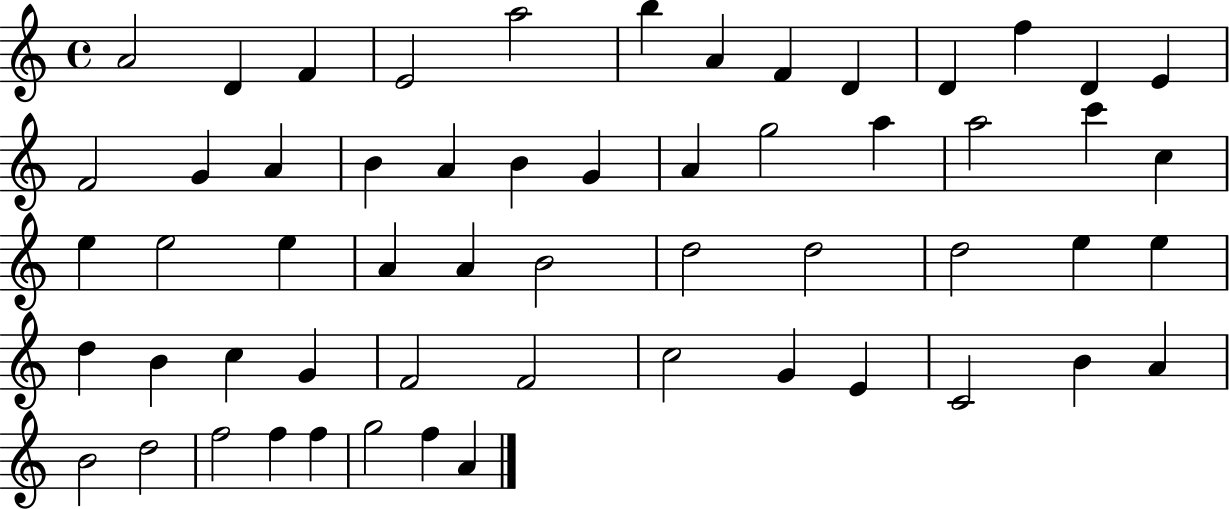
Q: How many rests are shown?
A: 0